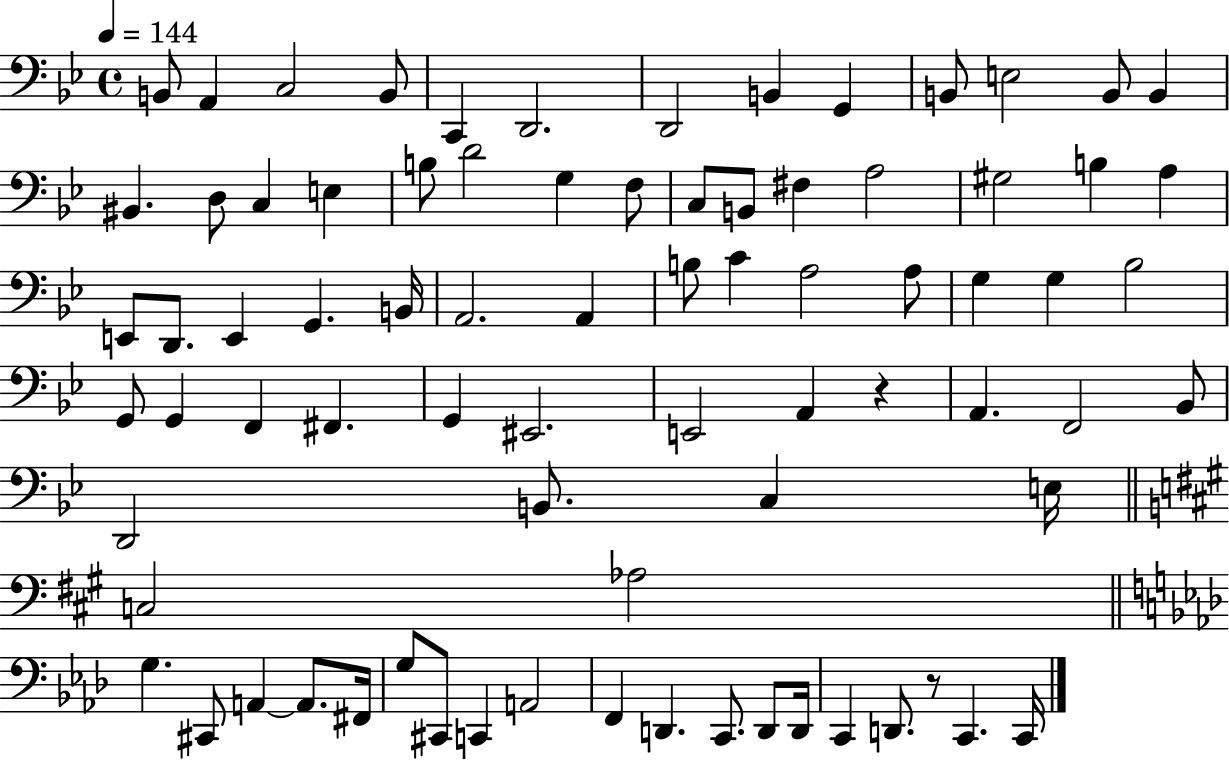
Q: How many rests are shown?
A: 2